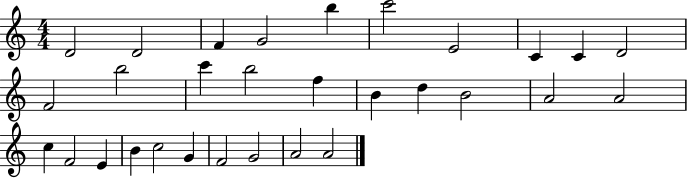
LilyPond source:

{
  \clef treble
  \numericTimeSignature
  \time 4/4
  \key c \major
  d'2 d'2 | f'4 g'2 b''4 | c'''2 e'2 | c'4 c'4 d'2 | \break f'2 b''2 | c'''4 b''2 f''4 | b'4 d''4 b'2 | a'2 a'2 | \break c''4 f'2 e'4 | b'4 c''2 g'4 | f'2 g'2 | a'2 a'2 | \break \bar "|."
}